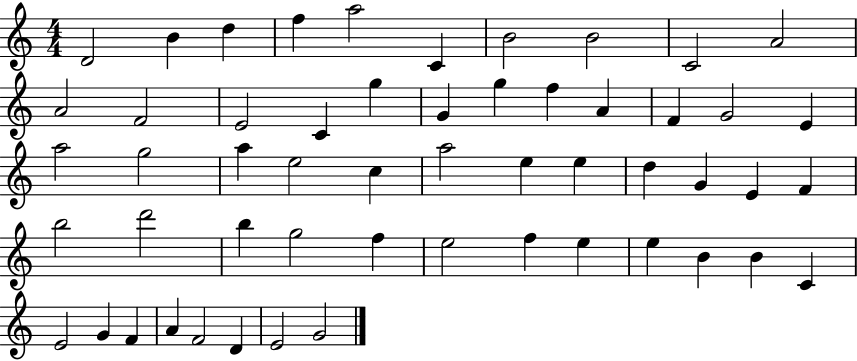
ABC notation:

X:1
T:
M:4/4
L:1/8
K:C
D4 B2 d2 | f2 a4 C2 | B4 B4 | C4 A4 |
A4 F4 | E4 C2 g2 | G2 g2 f2 A2 | F2 G4 E2 |
a4 g4 | a2 e4 c2 | a4 e2 e2 | d2 G2 E2 F2 |
b4 d'4 | b2 g4 f2 | e4 f2 e2 | e2 B2 B2 C2 |
E4 G2 F2 | A2 F4 D2 | E4 G4 |]